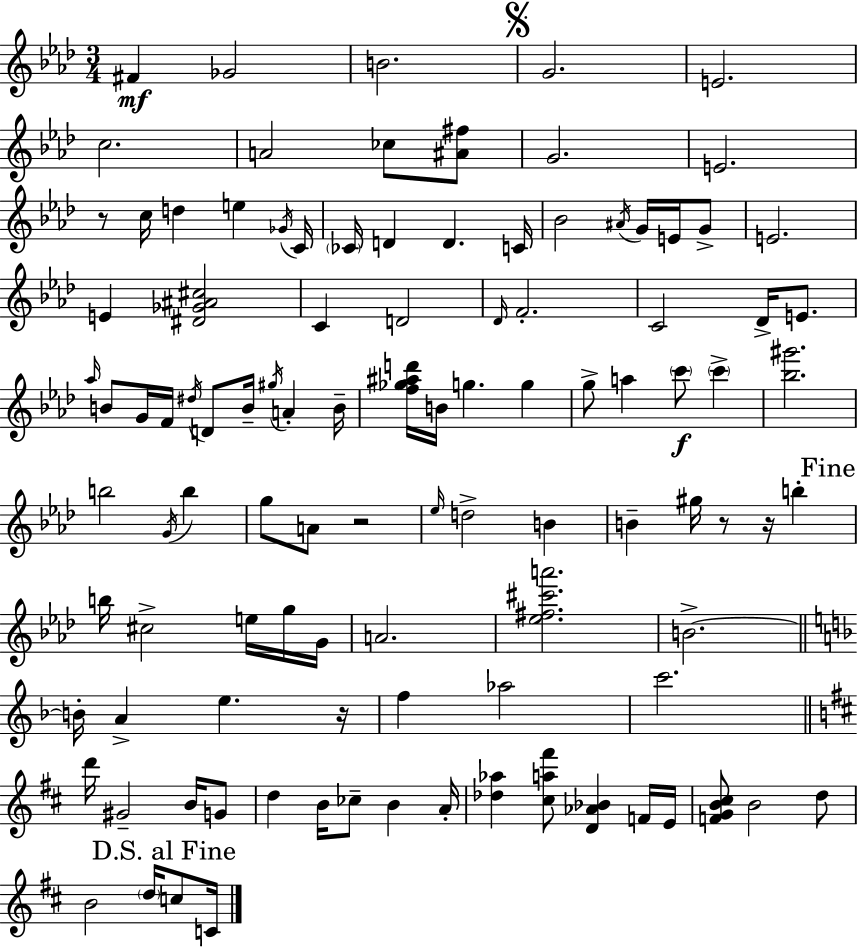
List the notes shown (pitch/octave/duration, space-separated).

F#4/q Gb4/h B4/h. G4/h. E4/h. C5/h. A4/h Cb5/e [A#4,F#5]/e G4/h. E4/h. R/e C5/s D5/q E5/q {Gb4/s} C4/s Cb4/s D4/q D4/q. C4/s Bb4/h {A#4/s} G4/s E4/s G4/e E4/h. E4/q [D#4,Gb4,A#4,C#5]/h C4/q D4/h {Db4/s} F4/h. C4/h Db4/s E4/e. {Ab5/s} B4/e G4/s F4/s {D#5/s} D4/e B4/s {G#5/s} A4/q B4/s [F5,Gb5,A#5,D6]/s B4/s G5/q. G5/q G5/e A5/q C6/e C6/q [Bb5,G#6]/h. B5/h {G4/s} B5/q G5/e A4/e R/h {Eb5/s} D5/h B4/q B4/q G#5/s R/e R/s B5/q B5/s C#5/h E5/s G5/s G4/s A4/h. [Eb5,F#5,C#6,A6]/h. B4/h. B4/s A4/q E5/q. R/s F5/q Ab5/h C6/h. D6/s G#4/h B4/s G4/e D5/q B4/s Cb5/e B4/q A4/s [Db5,Ab5]/q [C#5,A5,F#6]/e [D4,Ab4,Bb4]/q F4/s E4/s [F4,G4,B4,C#5]/e B4/h D5/e B4/h D5/s C5/e C4/s